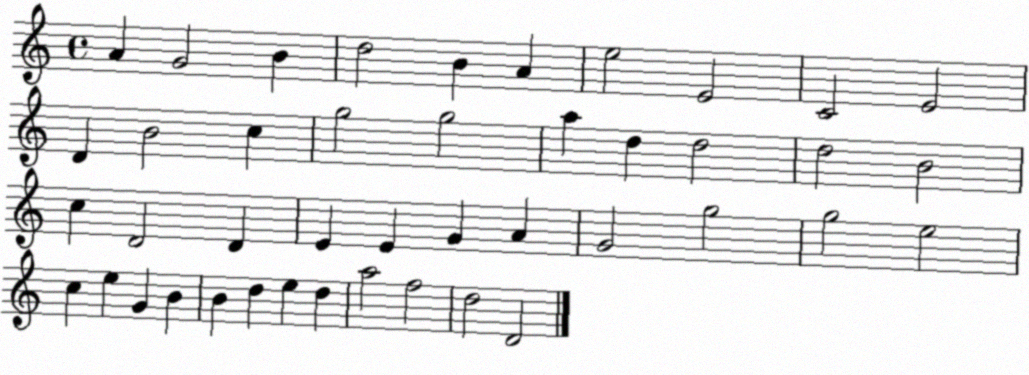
X:1
T:
M:C
L:1/8
K:C
A2 G4 B2 | d4 B2 A2 | e4 E4 | C4 E4 |
D2 B4 c2 | g4 g4 | a2 d2 d4 | d4 B4 |
c2 D4 D2 | E2 E2 G2 A2 | G4 g4 | g4 e4 |
c2 e2 G2 B2 | B2 d2 e2 d2 | a4 f4 | d4 D4 |]